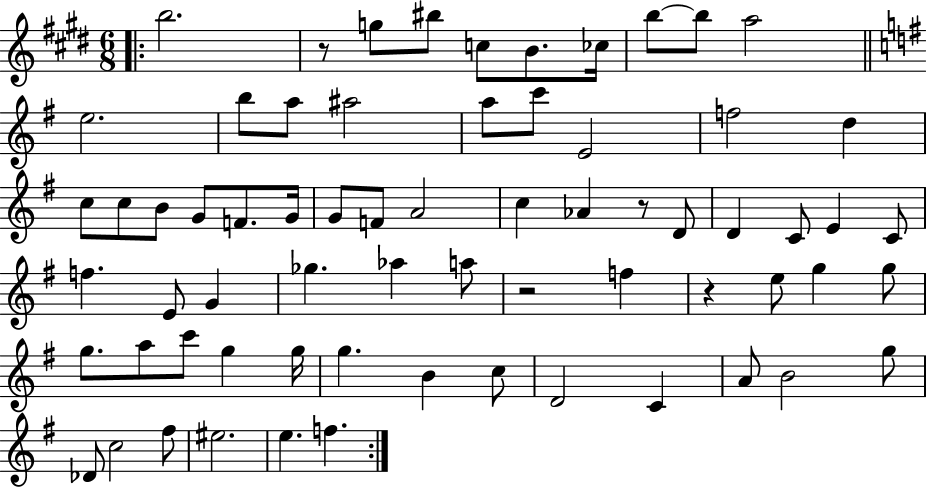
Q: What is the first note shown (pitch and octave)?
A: B5